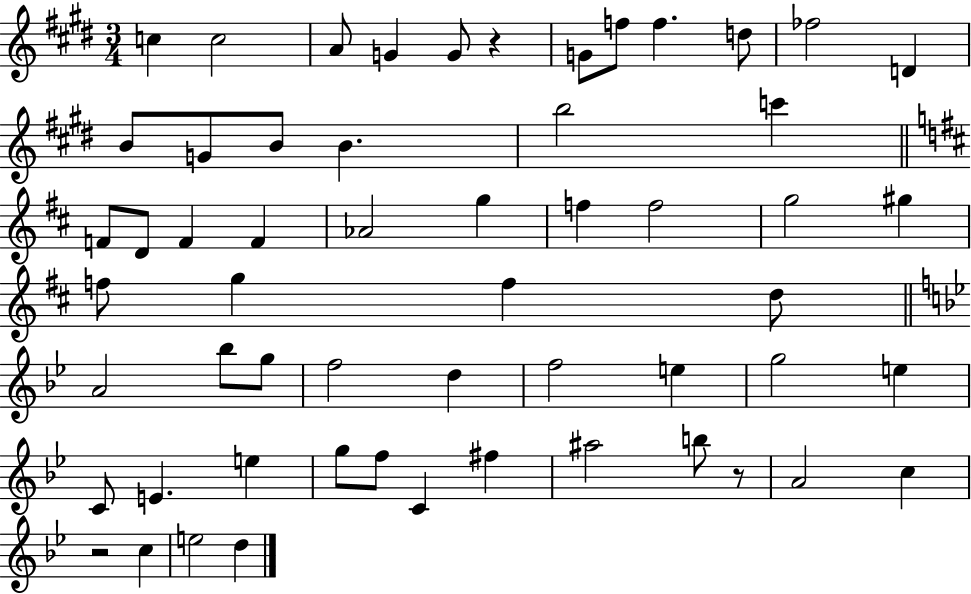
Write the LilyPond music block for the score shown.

{
  \clef treble
  \numericTimeSignature
  \time 3/4
  \key e \major
  c''4 c''2 | a'8 g'4 g'8 r4 | g'8 f''8 f''4. d''8 | fes''2 d'4 | \break b'8 g'8 b'8 b'4. | b''2 c'''4 | \bar "||" \break \key d \major f'8 d'8 f'4 f'4 | aes'2 g''4 | f''4 f''2 | g''2 gis''4 | \break f''8 g''4 f''4 d''8 | \bar "||" \break \key bes \major a'2 bes''8 g''8 | f''2 d''4 | f''2 e''4 | g''2 e''4 | \break c'8 e'4. e''4 | g''8 f''8 c'4 fis''4 | ais''2 b''8 r8 | a'2 c''4 | \break r2 c''4 | e''2 d''4 | \bar "|."
}